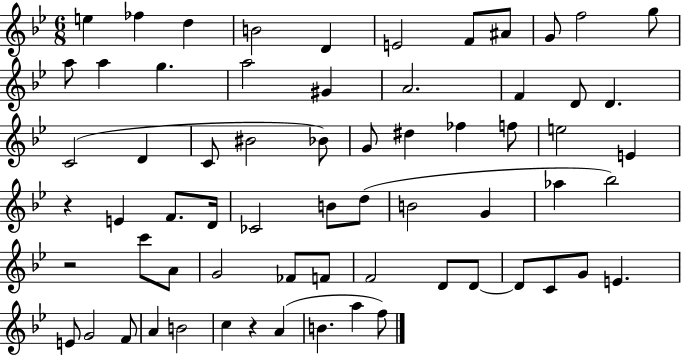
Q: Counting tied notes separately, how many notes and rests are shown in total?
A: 66